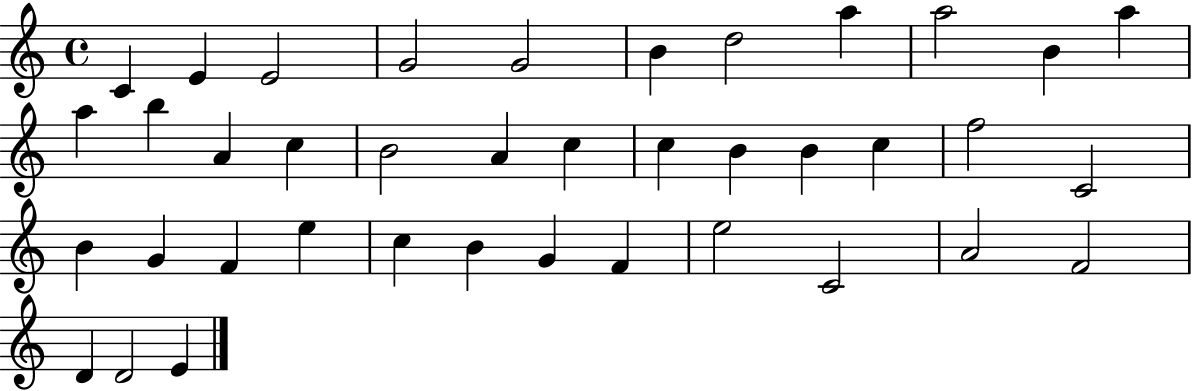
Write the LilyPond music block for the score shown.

{
  \clef treble
  \time 4/4
  \defaultTimeSignature
  \key c \major
  c'4 e'4 e'2 | g'2 g'2 | b'4 d''2 a''4 | a''2 b'4 a''4 | \break a''4 b''4 a'4 c''4 | b'2 a'4 c''4 | c''4 b'4 b'4 c''4 | f''2 c'2 | \break b'4 g'4 f'4 e''4 | c''4 b'4 g'4 f'4 | e''2 c'2 | a'2 f'2 | \break d'4 d'2 e'4 | \bar "|."
}